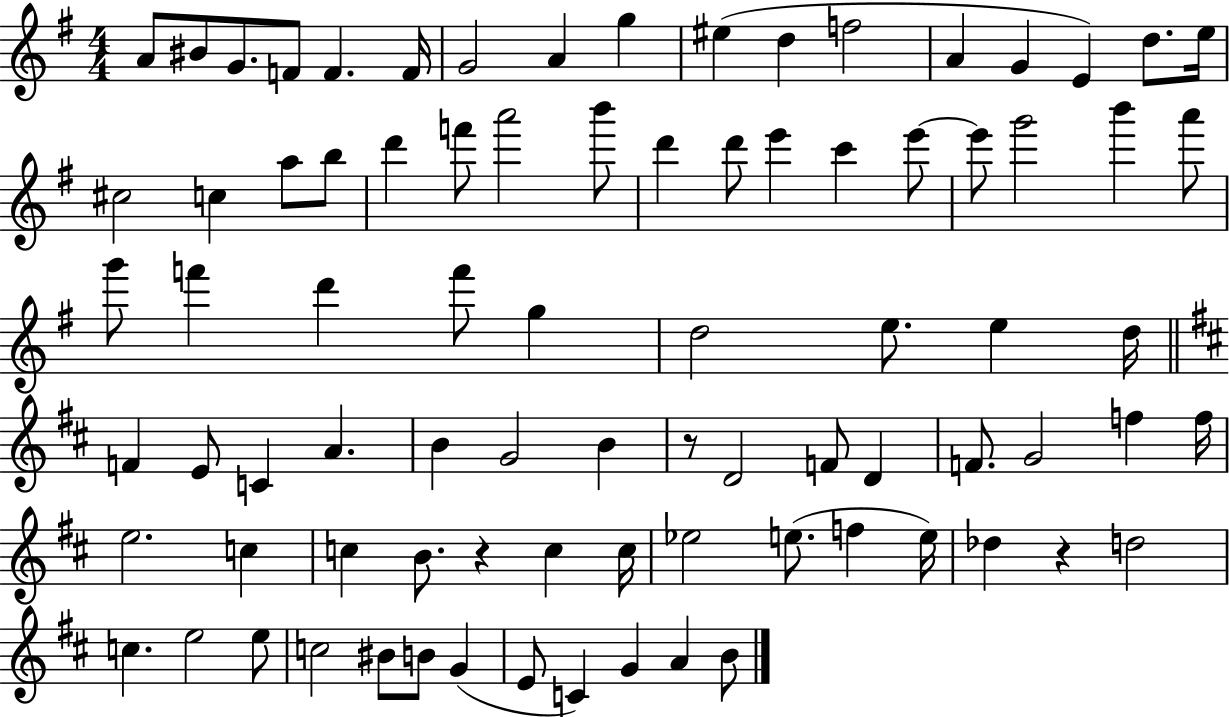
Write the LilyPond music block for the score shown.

{
  \clef treble
  \numericTimeSignature
  \time 4/4
  \key g \major
  a'8 bis'8 g'8. f'8 f'4. f'16 | g'2 a'4 g''4 | eis''4( d''4 f''2 | a'4 g'4 e'4) d''8. e''16 | \break cis''2 c''4 a''8 b''8 | d'''4 f'''8 a'''2 b'''8 | d'''4 d'''8 e'''4 c'''4 e'''8~ | e'''8 g'''2 b'''4 a'''8 | \break g'''8 f'''4 d'''4 f'''8 g''4 | d''2 e''8. e''4 d''16 | \bar "||" \break \key b \minor f'4 e'8 c'4 a'4. | b'4 g'2 b'4 | r8 d'2 f'8 d'4 | f'8. g'2 f''4 f''16 | \break e''2. c''4 | c''4 b'8. r4 c''4 c''16 | ees''2 e''8.( f''4 e''16) | des''4 r4 d''2 | \break c''4. e''2 e''8 | c''2 bis'8 b'8 g'4( | e'8 c'4) g'4 a'4 b'8 | \bar "|."
}